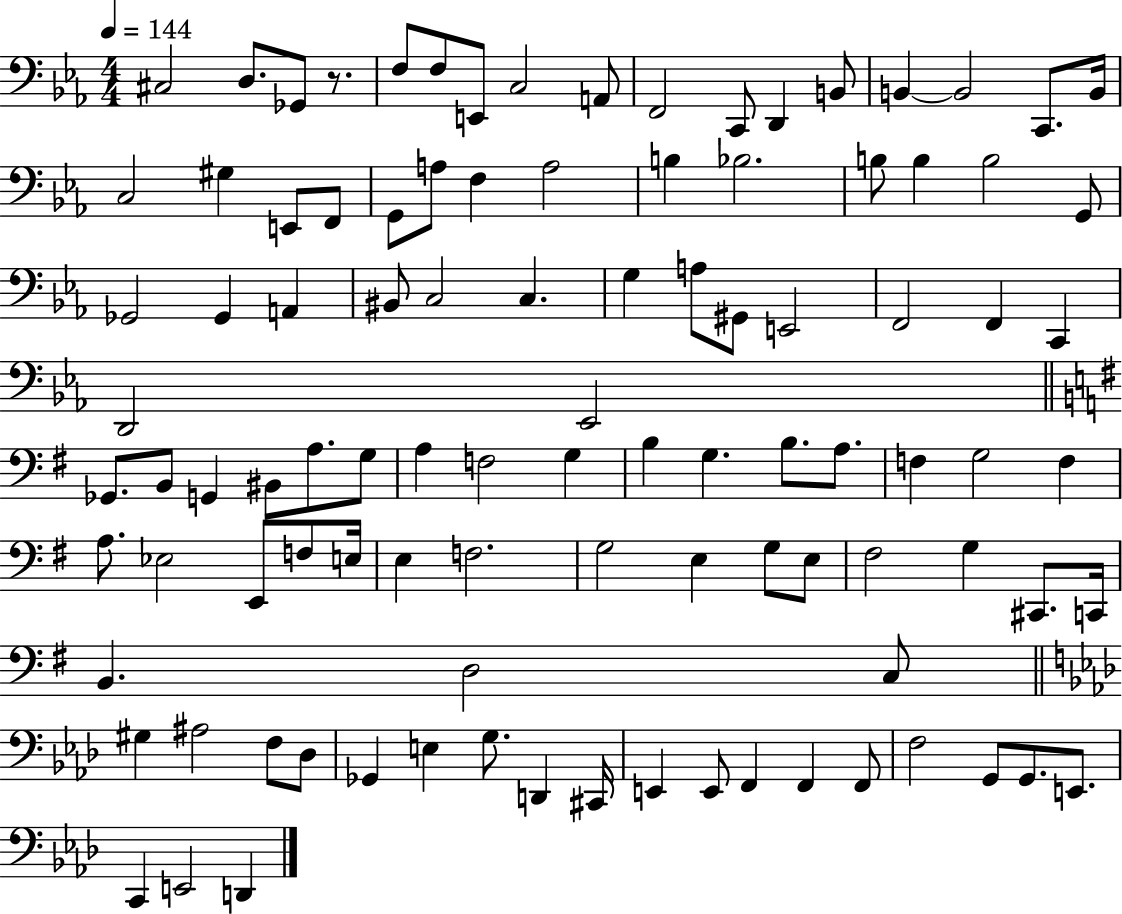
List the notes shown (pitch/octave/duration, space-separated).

C#3/h D3/e. Gb2/e R/e. F3/e F3/e E2/e C3/h A2/e F2/h C2/e D2/q B2/e B2/q B2/h C2/e. B2/s C3/h G#3/q E2/e F2/e G2/e A3/e F3/q A3/h B3/q Bb3/h. B3/e B3/q B3/h G2/e Gb2/h Gb2/q A2/q B#2/e C3/h C3/q. G3/q A3/e G#2/e E2/h F2/h F2/q C2/q D2/h Eb2/h Gb2/e. B2/e G2/q B#2/e A3/e. G3/e A3/q F3/h G3/q B3/q G3/q. B3/e. A3/e. F3/q G3/h F3/q A3/e. Eb3/h E2/e F3/e E3/s E3/q F3/h. G3/h E3/q G3/e E3/e F#3/h G3/q C#2/e. C2/s B2/q. D3/h C3/e G#3/q A#3/h F3/e Db3/e Gb2/q E3/q G3/e. D2/q C#2/s E2/q E2/e F2/q F2/q F2/e F3/h G2/e G2/e. E2/e. C2/q E2/h D2/q